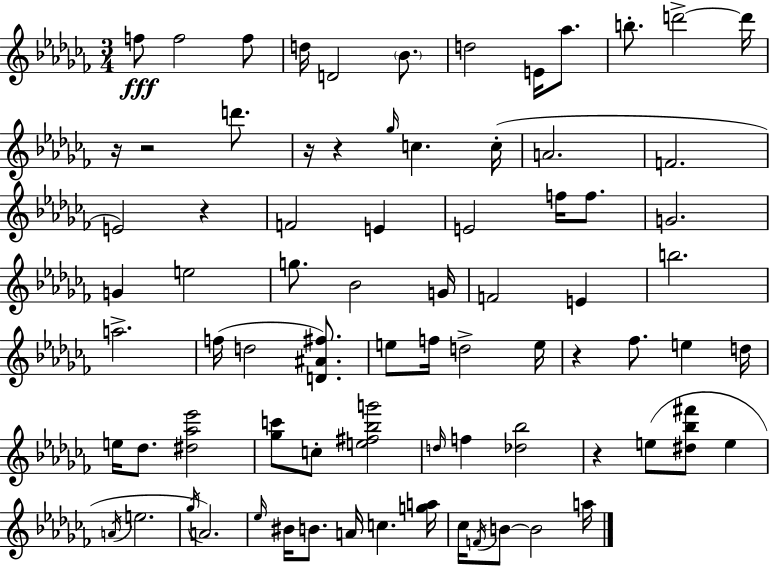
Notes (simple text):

F5/e F5/h F5/e D5/s D4/h Bb4/e. D5/h E4/s Ab5/e. B5/e. D6/h D6/s R/s R/h D6/e. R/s R/q {Gb5/s} C5/q. C5/s A4/h. F4/h. E4/h R/q F4/h E4/q E4/h F5/s F5/e. G4/h. G4/q E5/h G5/e. Bb4/h G4/s F4/h E4/q B5/h. A5/h. F5/s D5/h [D4,A#4,F#5]/e. E5/e F5/s D5/h E5/s R/q Fb5/e. E5/q D5/s E5/s Db5/e. [D#5,Ab5,Eb6]/h [Gb5,C6]/e C5/e [E5,F#5,Bb5,G6]/h {D5/s} F5/q [Db5,Bb5]/h R/q E5/e [D#5,Bb5,F#6]/e E5/q {A4/s} E5/h. {Gb5/s} A4/h. {Eb5/s} B#4/s B4/e. A4/s C5/q. [G5,A5]/s Cb5/s {F4/s} B4/e B4/h A5/s